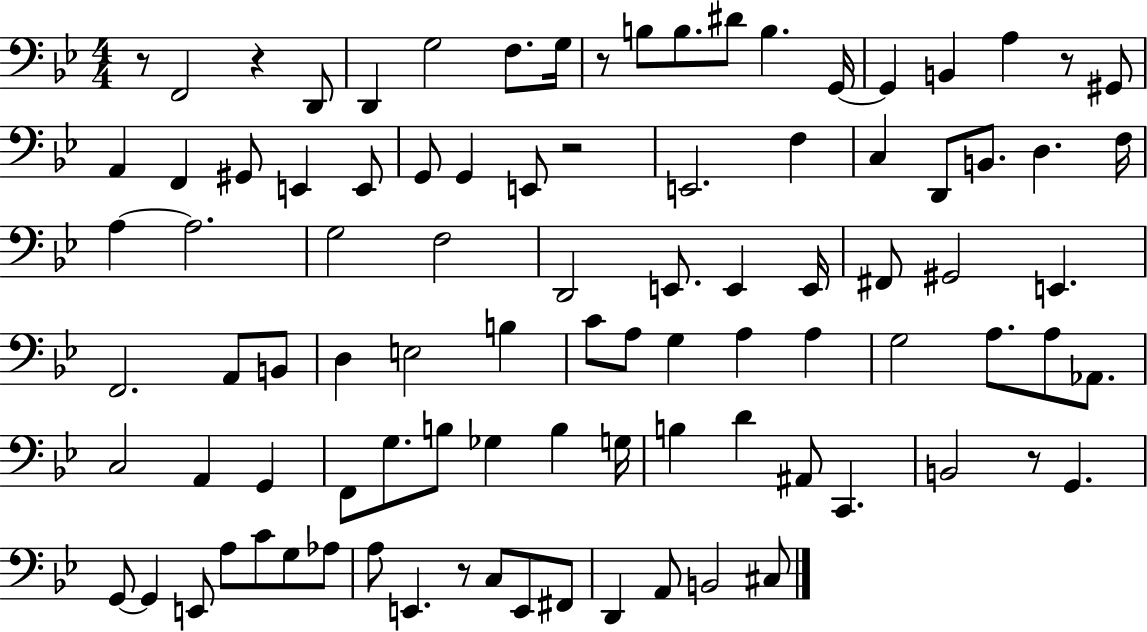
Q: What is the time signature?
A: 4/4